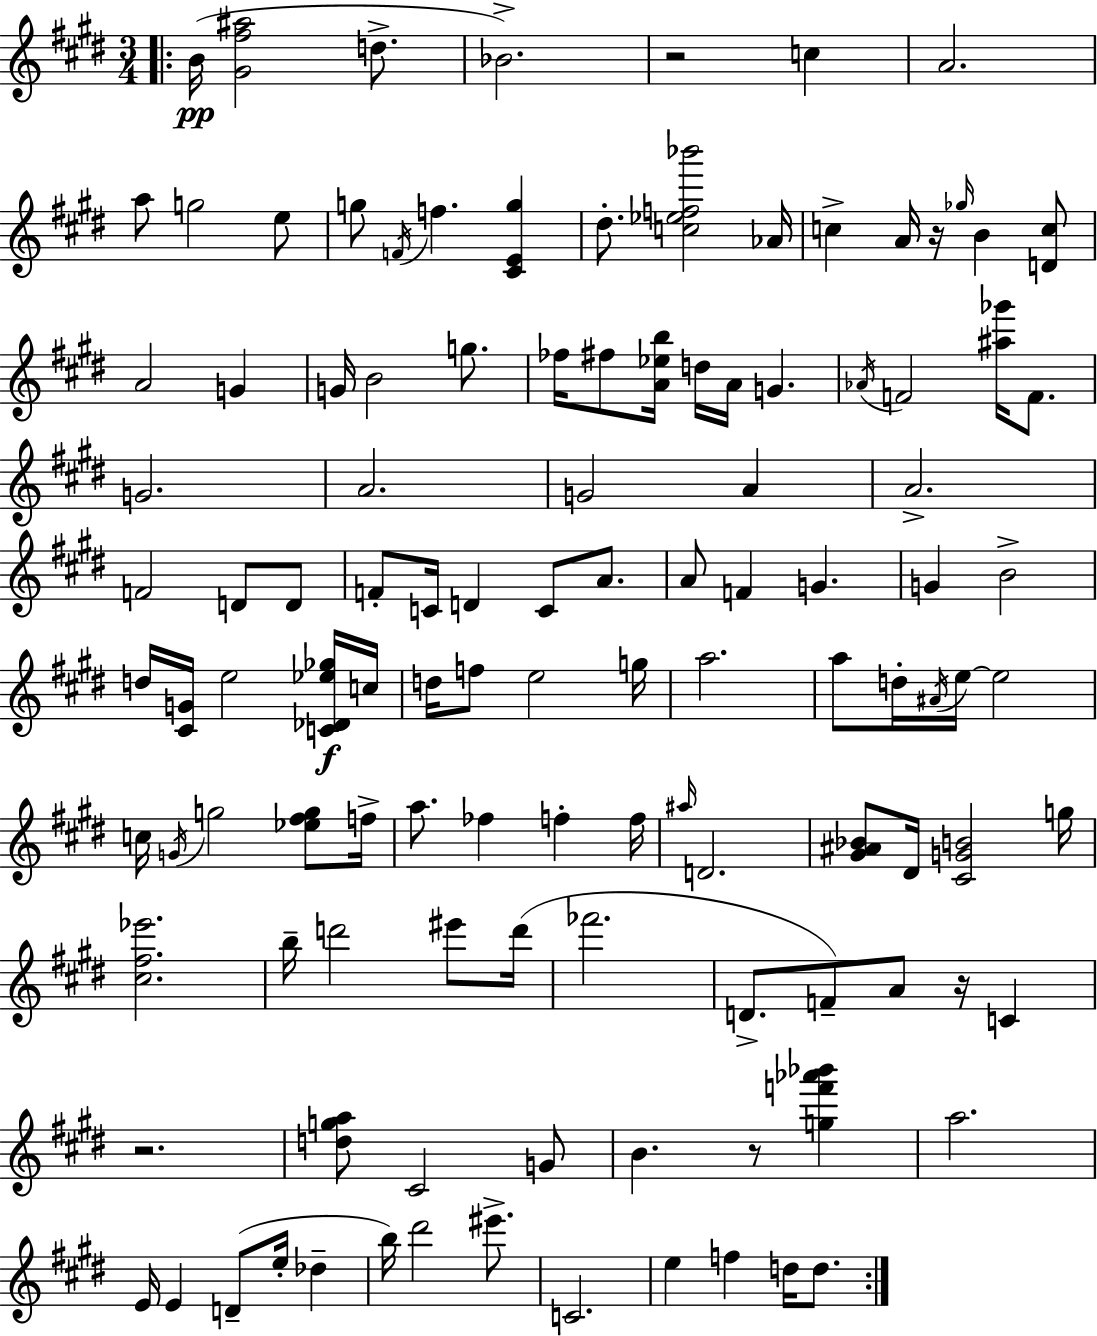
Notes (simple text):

B4/s [G#4,F#5,A#5]/h D5/e. Bb4/h. R/h C5/q A4/h. A5/e G5/h E5/e G5/e {F4/s} F5/q. [C#4,E4,G5]/q D#5/e. [C5,Eb5,F5,Bb6]/h Ab4/s C5/q A4/s R/s {Gb5/s} B4/q [D4,C5]/e A4/h G4/q G4/s B4/h G5/e. Fb5/s F#5/e [A4,Eb5,B5]/s D5/s A4/s G4/q. {Ab4/s} F4/h [A#5,Gb6]/s F4/e. G4/h. A4/h. G4/h A4/q A4/h. F4/h D4/e D4/e F4/e C4/s D4/q C4/e A4/e. A4/e F4/q G4/q. G4/q B4/h D5/s [C#4,G4]/s E5/h [C4,Db4,Eb5,Gb5]/s C5/s D5/s F5/e E5/h G5/s A5/h. A5/e D5/s {A#4/s} E5/s E5/h C5/s {G4/s} G5/h [Eb5,F#5,G5]/e F5/s A5/e. Fb5/q F5/q F5/s {A#5/s} D4/h. [G#4,A#4,Bb4]/e D#4/s [C#4,G4,B4]/h G5/s [C#5,F#5,Eb6]/h. B5/s D6/h E#6/e D6/s Fb6/h. D4/e. F4/e A4/e R/s C4/q R/h. [D5,G5,A5]/e C#4/h G4/e B4/q. R/e [G5,F6,Ab6,Bb6]/q A5/h. E4/s E4/q D4/e E5/s Db5/q B5/s D#6/h E#6/e. C4/h. E5/q F5/q D5/s D5/e.